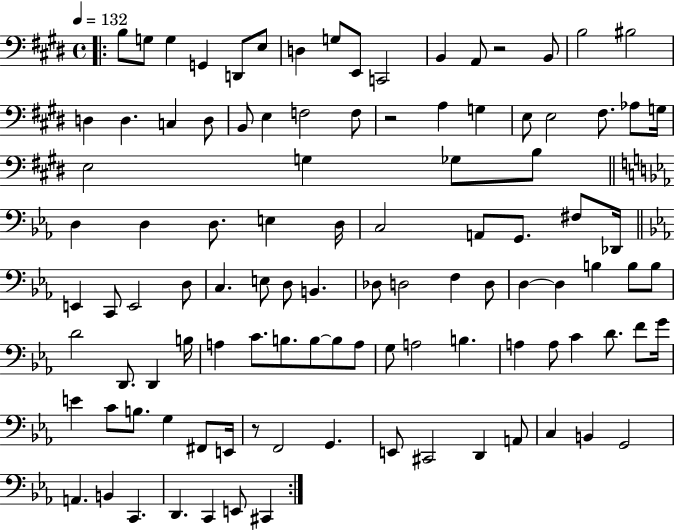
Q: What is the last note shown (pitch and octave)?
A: C#2